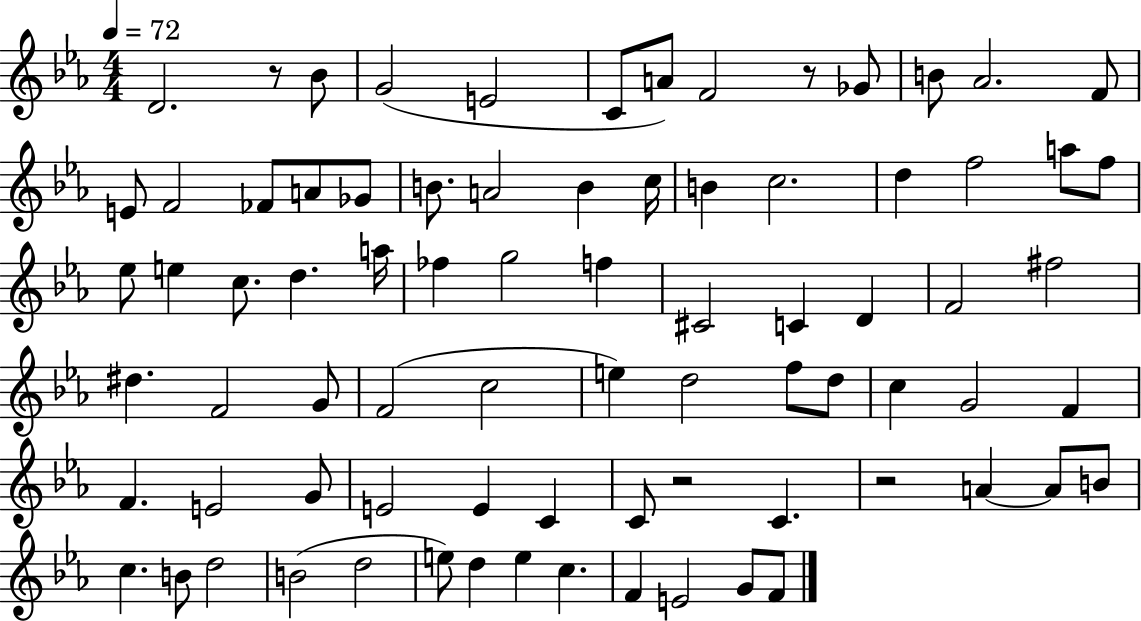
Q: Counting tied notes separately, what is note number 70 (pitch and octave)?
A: E5